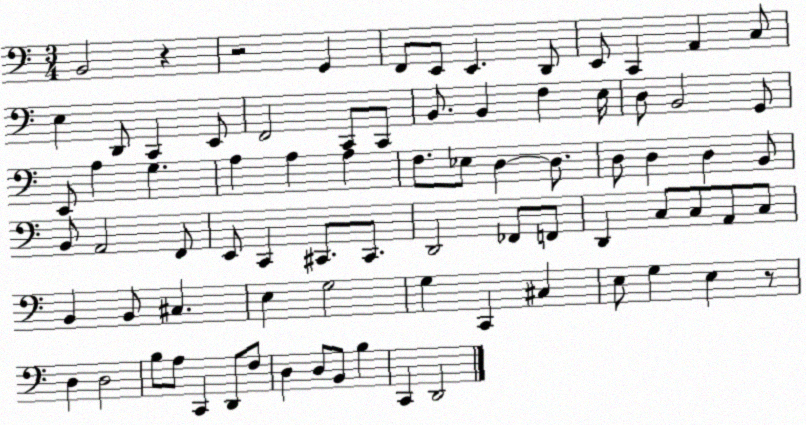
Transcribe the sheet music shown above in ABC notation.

X:1
T:
M:3/4
L:1/8
K:C clef=bass
B,,4 z2 | z4 G,,2 | F,, E,, E,,3 D,, | E,, C,,2 A,,2 C, |
E,2 D,, C,,2 E,, | F,,4 C,, C,, | B,,3/2 B,,2 F,2 E,/2 | D, B,,4 G,, |
E,, A,2 G,3 | A,2 A,2 A,2 | F,3/2 _E, D,2- D,3/2 | D, D,2 D,2 B,, |
B,, A,,4 F,, | E,, C,,2 ^C,,3/2 ^C,,3/2 | D,,4 _F,, =F,, | D,,2 C, C, A,, C, |
B,,2 B,, ^C,3 | E,2 G,4 | G,2 C,,2 ^C,2 | E, G,2 E,2 z |
D,2 D,4 | B, A, C,,2 D,, F, | D,2 D, B,, B,2 | C,,2 D,,4 |]